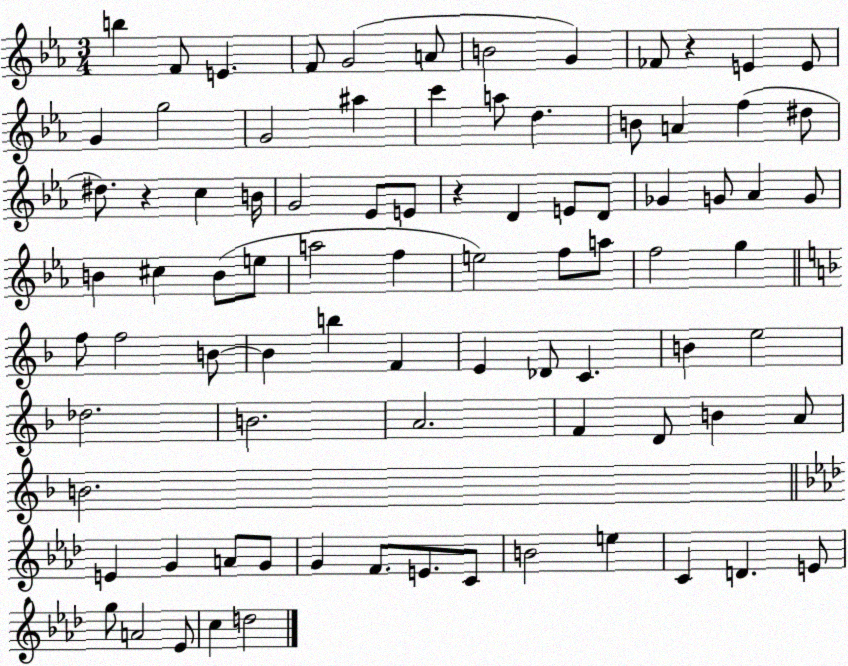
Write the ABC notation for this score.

X:1
T:
M:3/4
L:1/8
K:Eb
=b2 F =E3 | F (G4 =A | =B4 G2) | _F z2 =E2 =E |
G2 g4 | G4 ^a2 | c'2 =a d3 | =B =A2 (f2 ^d |
^d3/2) z2 c2 =B/2 | G4 E =E | z2 D2 =E D | _G2 =G A2 =G |
=B2 ^c2 (=B =e | =a4 f2 | =e4) f =a | f4 g2 ||
K:F
f f4 =B- | =B2 =b2 F2 | E2 _D C3 | =B2 e4 |
_d6 | =B6 | A6 | F2 D =B2 A |
=B6 ||
K:Ab
=E2 G2 =A G | G2 F3/2 =E3/2 C | =B4 =e2 | C2 =D3 =E |
g =A4 E | c2 =d4 |]